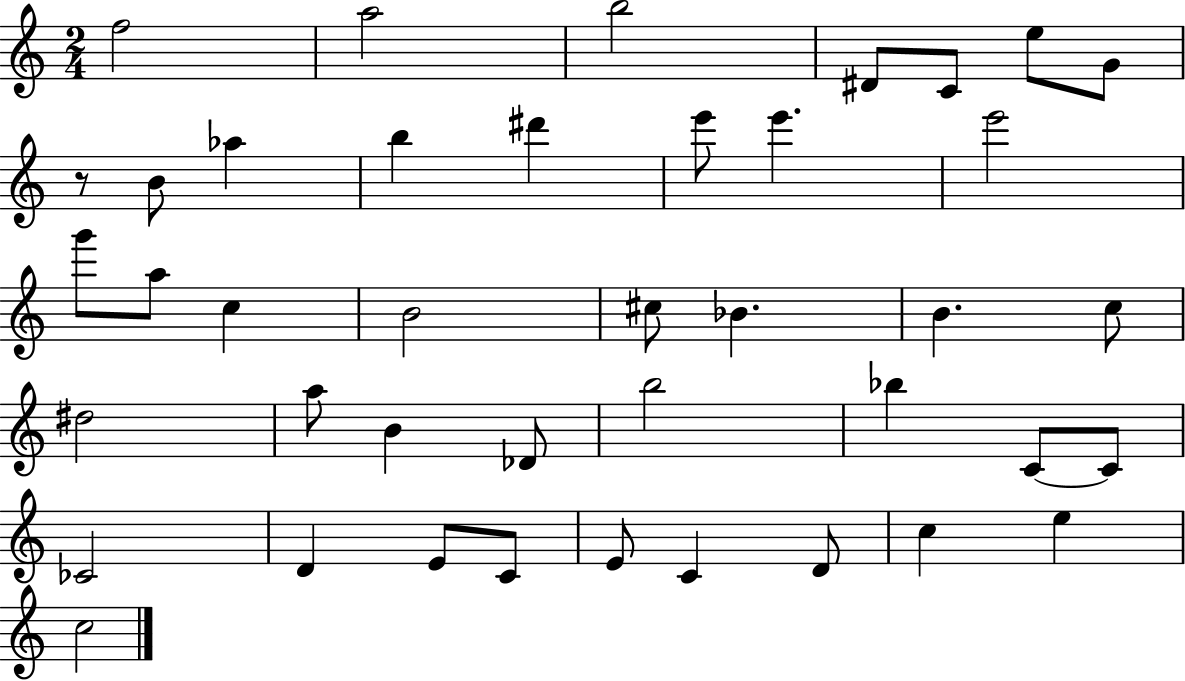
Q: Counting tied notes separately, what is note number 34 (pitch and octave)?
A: C4